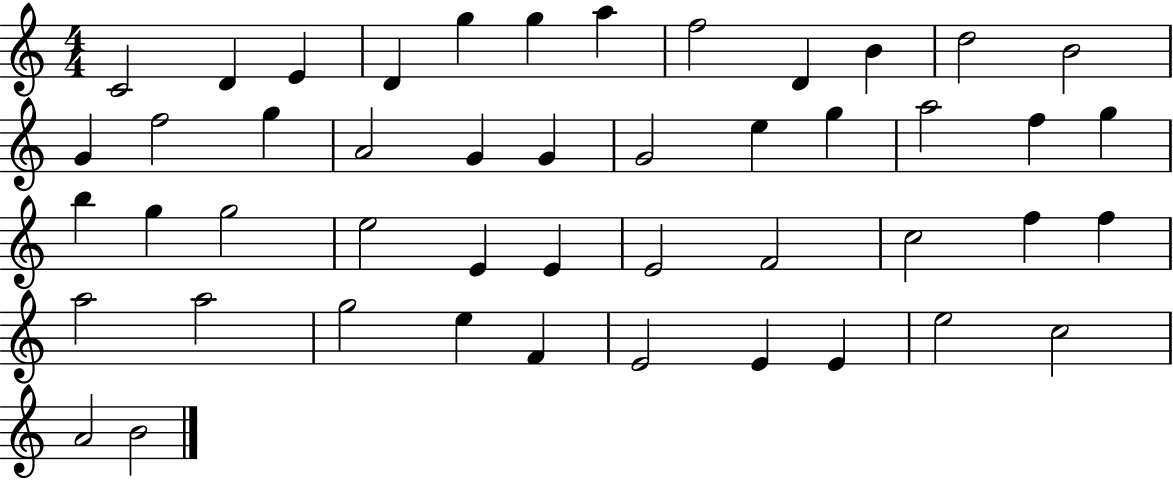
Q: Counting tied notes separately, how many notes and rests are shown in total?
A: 47